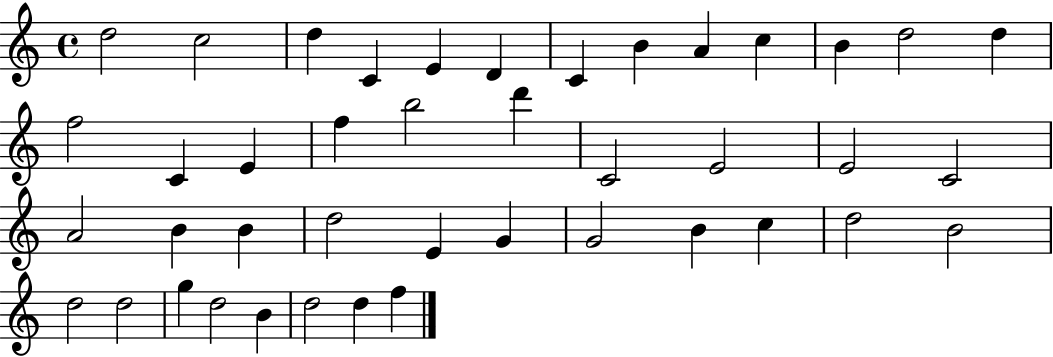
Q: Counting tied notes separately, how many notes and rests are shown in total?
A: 42